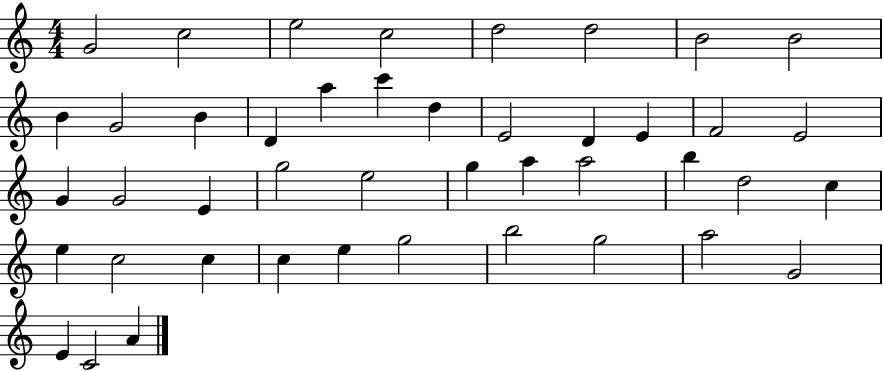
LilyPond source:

{
  \clef treble
  \numericTimeSignature
  \time 4/4
  \key c \major
  g'2 c''2 | e''2 c''2 | d''2 d''2 | b'2 b'2 | \break b'4 g'2 b'4 | d'4 a''4 c'''4 d''4 | e'2 d'4 e'4 | f'2 e'2 | \break g'4 g'2 e'4 | g''2 e''2 | g''4 a''4 a''2 | b''4 d''2 c''4 | \break e''4 c''2 c''4 | c''4 e''4 g''2 | b''2 g''2 | a''2 g'2 | \break e'4 c'2 a'4 | \bar "|."
}